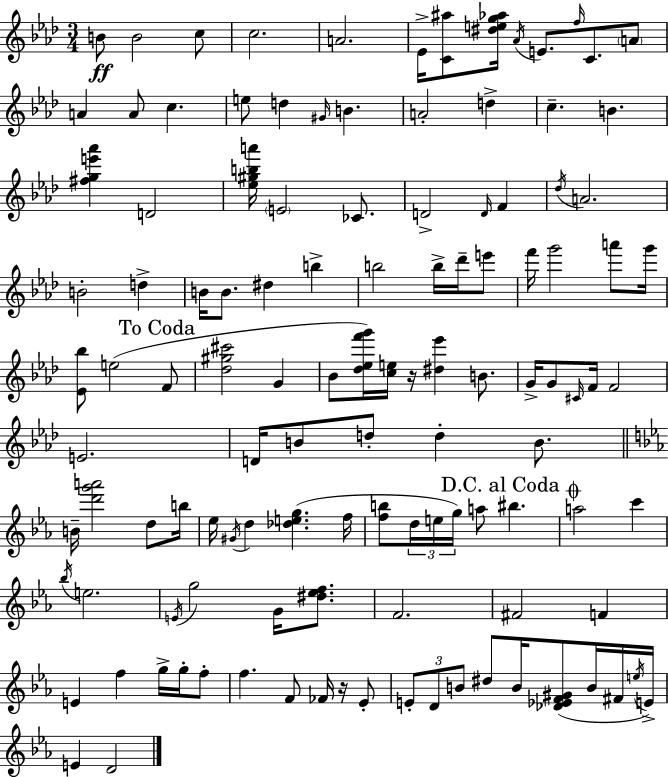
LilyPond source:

{
  \clef treble
  \numericTimeSignature
  \time 3/4
  \key aes \major
  b'8\ff b'2 c''8 | c''2. | a'2. | ees'16-> <c' ais''>8 <dis'' e'' g'' aes''>16 \acciaccatura { aes'16 } e'8. \grace { f''16 } c'8. \parenthesize a'8 | \break a'4 a'8 c''4. | e''8 d''4 \grace { gis'16 } b'4. | a'2-. d''4-> | c''4.-- b'4. | \break <fis'' g'' e''' aes'''>4 d'2 | <ees'' gis'' b'' a'''>16 \parenthesize e'2 ces'8. | d'2-> \grace { d'16 } f'4 | \acciaccatura { des''16 } a'2. | \break b'2-. d''4-> | b'16 b'8. dis''4 b''4-> | b''2 b''16-> des'''16-- e'''8 | f'''16 g'''2 a'''8 g'''16 | \break <ees' bes''>8 e''2( f'8 | \once \override Score.RehearsalMark.break-visibility = #begin-of-line-invisible \once \override Score.RehearsalMark.self-alignment-X = #RIGHT \mark "To Coda" <des'' gis'' cis'''>2 g'4 | bes'8 <des'' ees'' f''' g'''>16) <c'' e''>16 r16 <dis'' ees'''>4 b'8. | g'16-> g'8 \grace { cis'16 } f'16 f'2 | \break e'2. | d'16 b'8 d''8-. d''4-. b'8. | \bar "||" \break \key ees \major b'16-- <d''' g''' a'''>2 d''8 b''16 | ees''16 \acciaccatura { gis'16 } d''4 <des'' e'' g''>4.( f''16 | <f'' b''>8 \tuplet 3/2 { d''16 e''16 g''16) } a''8 bis''4. | \once \override Score.RehearsalMark.break-visibility = #begin-of-line-invisible \once \override Score.RehearsalMark.self-alignment-X = #RIGHT \mark "D.C. al Coda" <>^\markup { \musicglyph "scripts.coda" } a''2 c'''4 | \break \acciaccatura { bes''16 } e''2. | \acciaccatura { e'16 } g''2 g'16 <dis'' ees'' f''>8. | f'2. | fis'2 f'4 | \break e'4 f''4 g''16-> g''16-. f''8-. | f''4. f'8 fes'16 r16 ees'8-. | \tuplet 3/2 { e'8-. d'8 b'8 } dis''8 b'16 <des' ees' f' gis'>8( b'16 fis'16 \acciaccatura { e''16 }) e'16-> | e'4 d'2 | \break \bar "|."
}